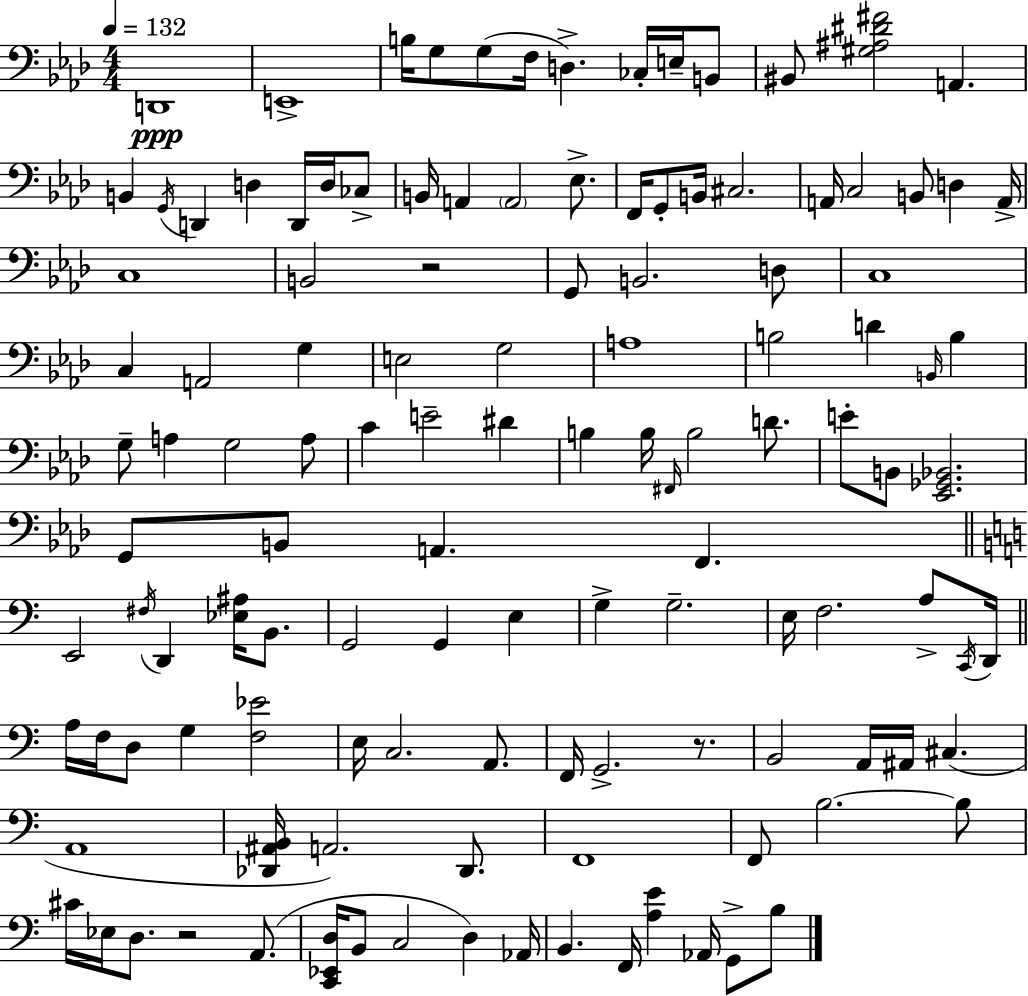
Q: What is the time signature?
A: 4/4